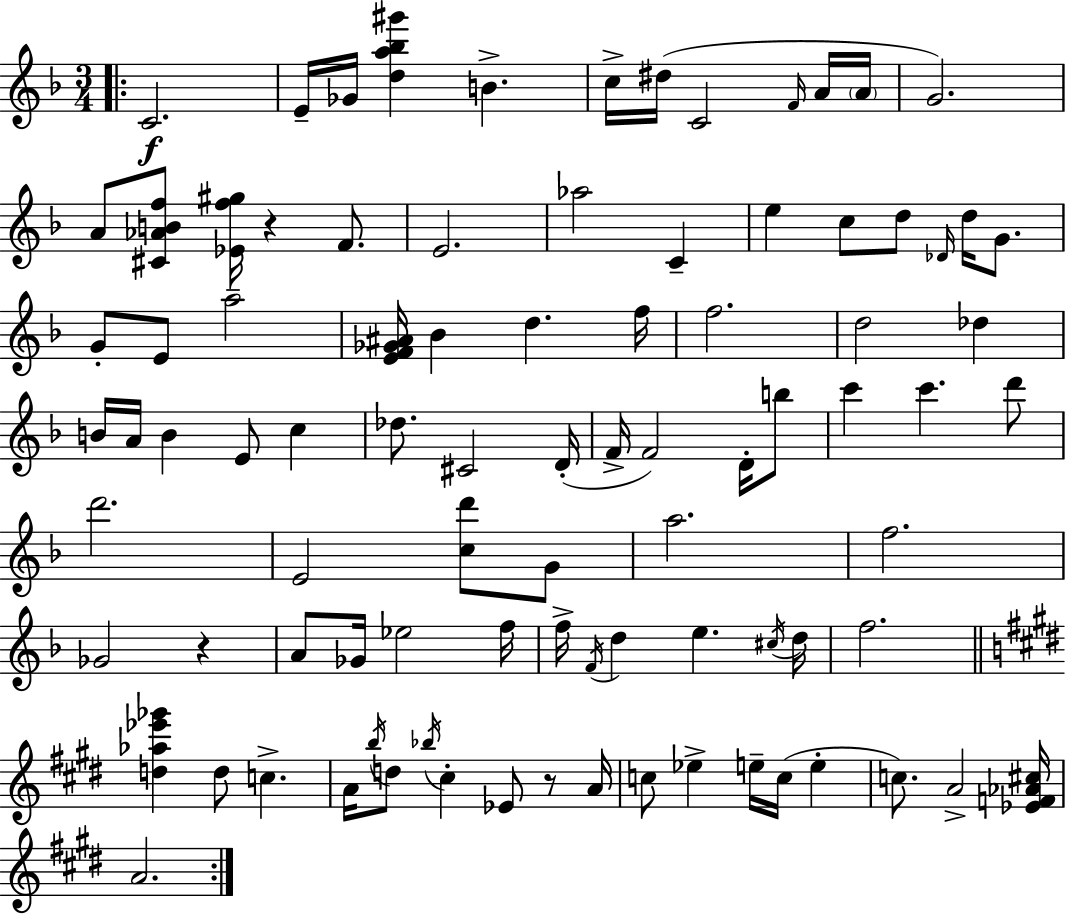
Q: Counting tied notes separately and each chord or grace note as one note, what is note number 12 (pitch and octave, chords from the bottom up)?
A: G4